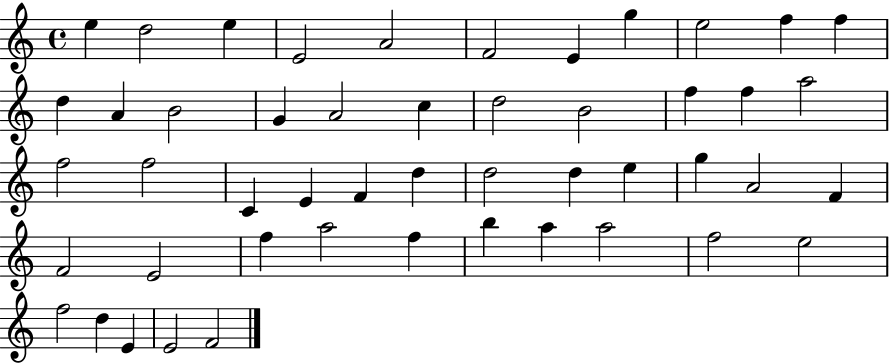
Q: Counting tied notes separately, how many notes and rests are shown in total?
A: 49